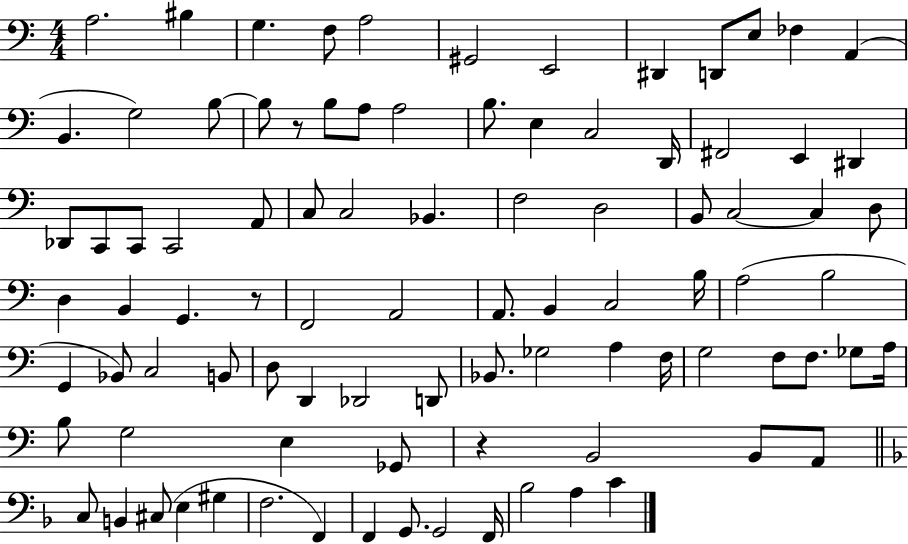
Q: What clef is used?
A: bass